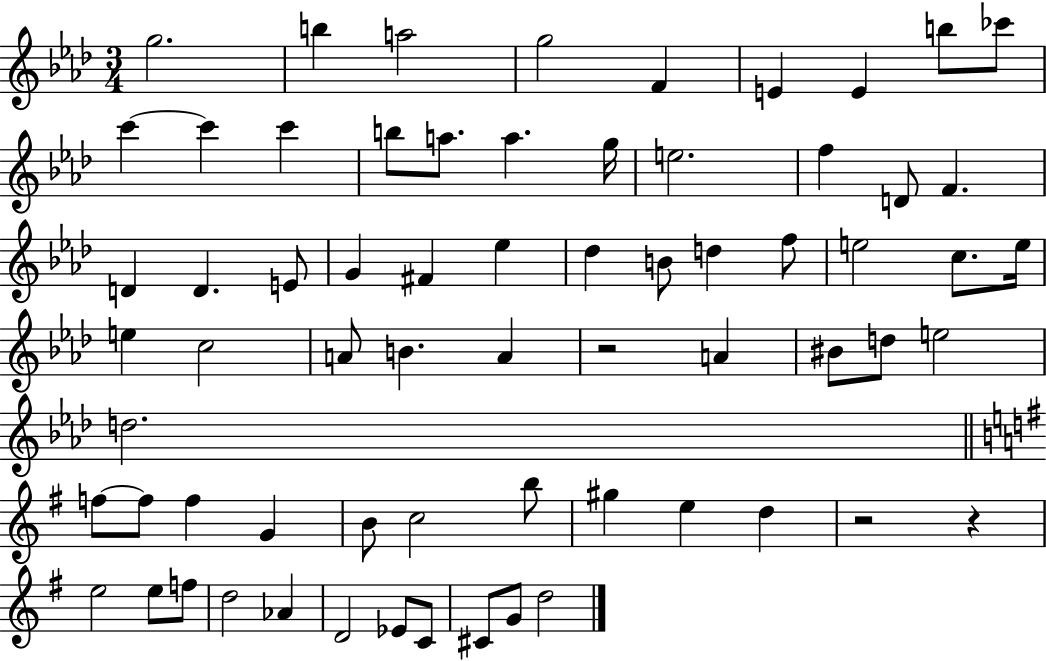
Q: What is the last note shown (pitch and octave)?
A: D5